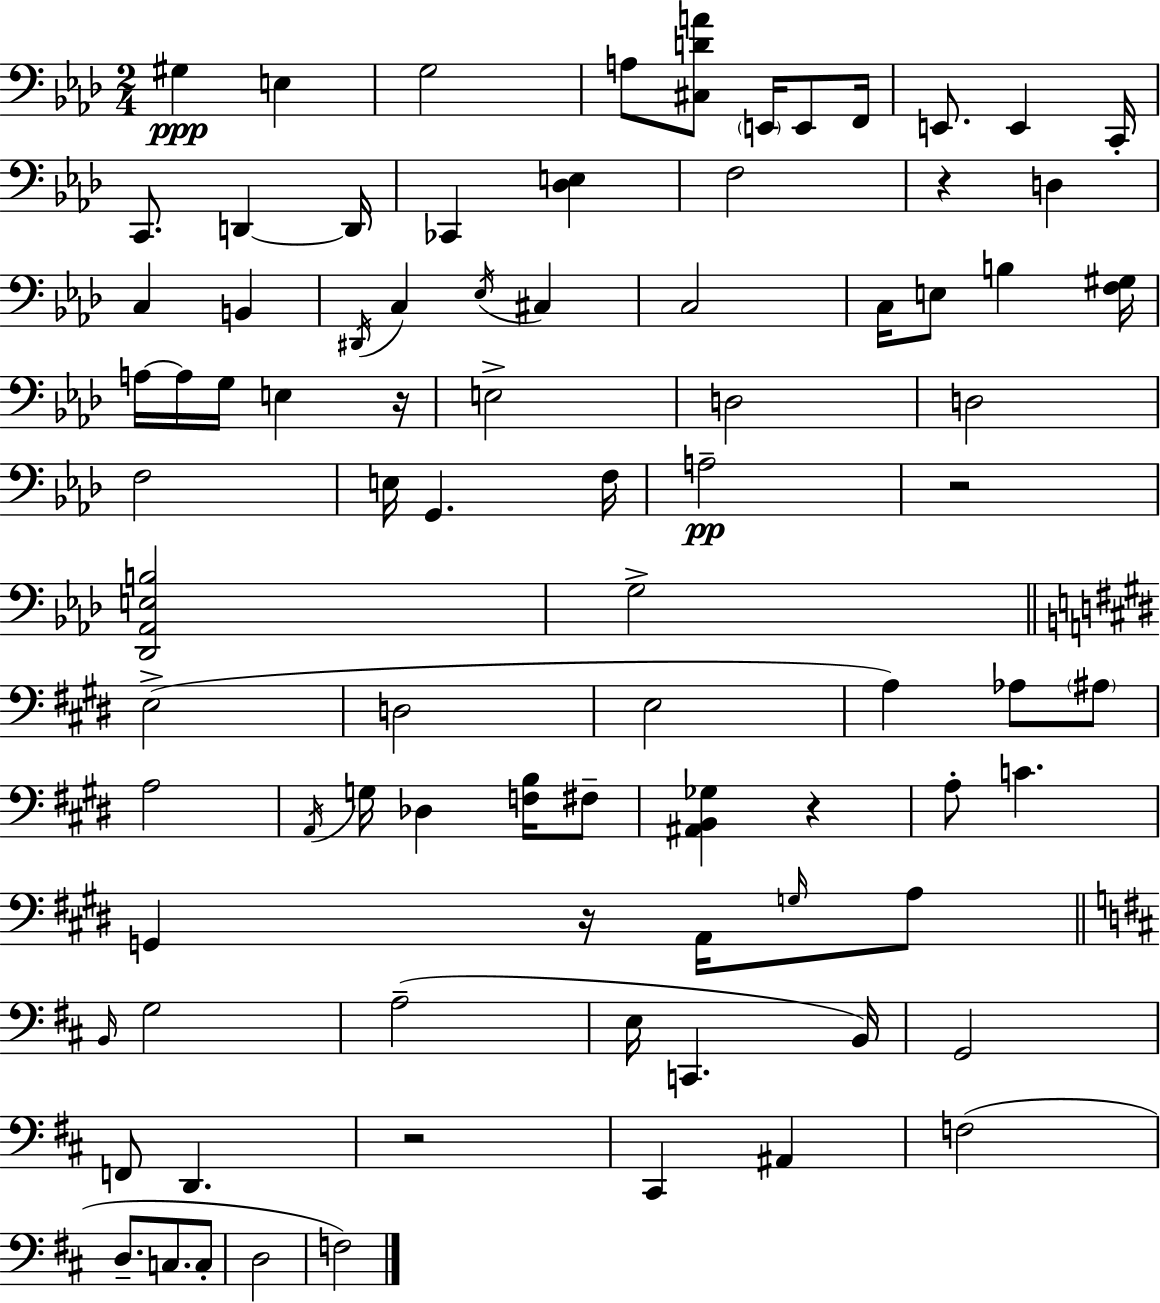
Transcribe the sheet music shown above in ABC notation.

X:1
T:
M:2/4
L:1/8
K:Ab clef=bass
!ppp!^G,2 =E,2 | G,4 | =A, [^C,=D=A] =E,,/2 =E,, F,,/2 | =E,,3/2 =E,,2 .C,,/2 |
C,,3/2 =D,,2- =D,,/2 | _C,,2 [D,=E,]2 | F,4 | z2 =D,2 |
C,2 =B,,2 | {/^D,,/2} C,2 {/E,/2} ^C,2 | C,4 | C,/2 =E, =B,2 [F,^G,]/2 |
=A,/2- =A,/2 G,/2 =E,2 z/2 | !accent!=E,4 | =D,4 | =D,4 |
F,4 | =E,/2 G,,3 F,/2 | !pp!!tenuto!=A,4 | z4 |
[D,,A,,=E,=B,]4 | !accent!G,4 ||
K:E clef=bass
(!accent!E,4 | =D,4 | E,4 | A,2) _A, ^A, |
A,4 | {/A,,/2} =G,/2 _D,2 [=F,B,]/2 !tenuto!^F, | [^A,,B,,_G,]2 z2 | .A, =C3 |
=G,,2 z/2 A,,/2 {=G,/2} A, ||
K:D clef=bass
{B,,/2} G,4 | (!tenuto!A,4 | E,/2 =C,,3 B,,/2) | G,,4 |
=F,, D,,3 | z4 | C,,2 ^A,,2 | (=F,4 |
!tenuto!D,3/2 =C,3/2 .=C, | D,4 | =F,4) |]